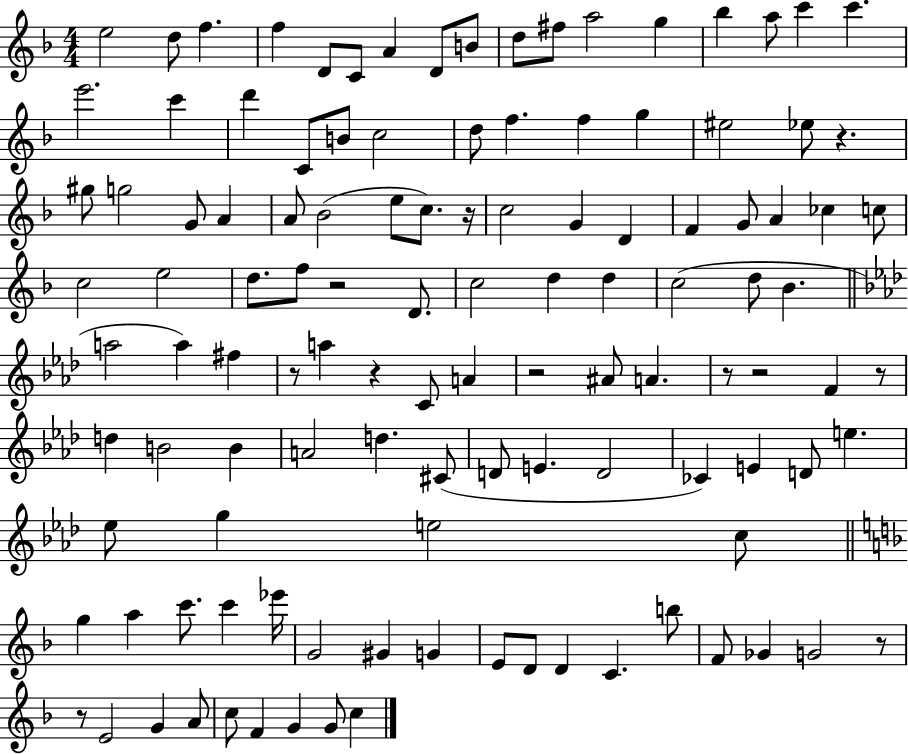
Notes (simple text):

E5/h D5/e F5/q. F5/q D4/e C4/e A4/q D4/e B4/e D5/e F#5/e A5/h G5/q Bb5/q A5/e C6/q C6/q. E6/h. C6/q D6/q C4/e B4/e C5/h D5/e F5/q. F5/q G5/q E#5/h Eb5/e R/q. G#5/e G5/h G4/e A4/q A4/e Bb4/h E5/e C5/e. R/s C5/h G4/q D4/q F4/q G4/e A4/q Cb5/q C5/e C5/h E5/h D5/e. F5/e R/h D4/e. C5/h D5/q D5/q C5/h D5/e Bb4/q. A5/h A5/q F#5/q R/e A5/q R/q C4/e A4/q R/h A#4/e A4/q. R/e R/h F4/q R/e D5/q B4/h B4/q A4/h D5/q. C#4/e D4/e E4/q. D4/h Cb4/q E4/q D4/e E5/q. Eb5/e G5/q E5/h C5/e G5/q A5/q C6/e. C6/q Eb6/s G4/h G#4/q G4/q E4/e D4/e D4/q C4/q. B5/e F4/e Gb4/q G4/h R/e R/e E4/h G4/q A4/e C5/e F4/q G4/q G4/e C5/q